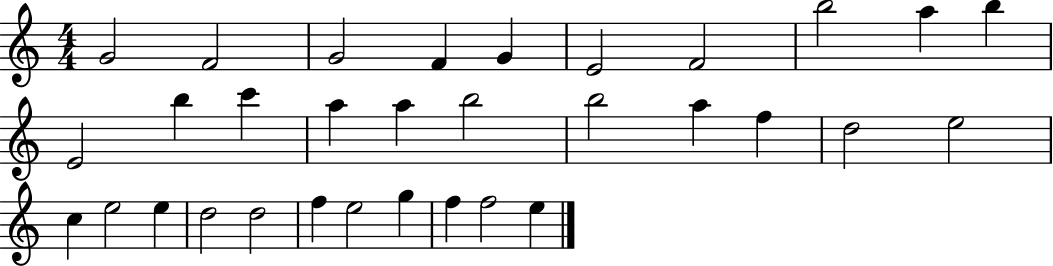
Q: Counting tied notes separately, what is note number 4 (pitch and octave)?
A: F4